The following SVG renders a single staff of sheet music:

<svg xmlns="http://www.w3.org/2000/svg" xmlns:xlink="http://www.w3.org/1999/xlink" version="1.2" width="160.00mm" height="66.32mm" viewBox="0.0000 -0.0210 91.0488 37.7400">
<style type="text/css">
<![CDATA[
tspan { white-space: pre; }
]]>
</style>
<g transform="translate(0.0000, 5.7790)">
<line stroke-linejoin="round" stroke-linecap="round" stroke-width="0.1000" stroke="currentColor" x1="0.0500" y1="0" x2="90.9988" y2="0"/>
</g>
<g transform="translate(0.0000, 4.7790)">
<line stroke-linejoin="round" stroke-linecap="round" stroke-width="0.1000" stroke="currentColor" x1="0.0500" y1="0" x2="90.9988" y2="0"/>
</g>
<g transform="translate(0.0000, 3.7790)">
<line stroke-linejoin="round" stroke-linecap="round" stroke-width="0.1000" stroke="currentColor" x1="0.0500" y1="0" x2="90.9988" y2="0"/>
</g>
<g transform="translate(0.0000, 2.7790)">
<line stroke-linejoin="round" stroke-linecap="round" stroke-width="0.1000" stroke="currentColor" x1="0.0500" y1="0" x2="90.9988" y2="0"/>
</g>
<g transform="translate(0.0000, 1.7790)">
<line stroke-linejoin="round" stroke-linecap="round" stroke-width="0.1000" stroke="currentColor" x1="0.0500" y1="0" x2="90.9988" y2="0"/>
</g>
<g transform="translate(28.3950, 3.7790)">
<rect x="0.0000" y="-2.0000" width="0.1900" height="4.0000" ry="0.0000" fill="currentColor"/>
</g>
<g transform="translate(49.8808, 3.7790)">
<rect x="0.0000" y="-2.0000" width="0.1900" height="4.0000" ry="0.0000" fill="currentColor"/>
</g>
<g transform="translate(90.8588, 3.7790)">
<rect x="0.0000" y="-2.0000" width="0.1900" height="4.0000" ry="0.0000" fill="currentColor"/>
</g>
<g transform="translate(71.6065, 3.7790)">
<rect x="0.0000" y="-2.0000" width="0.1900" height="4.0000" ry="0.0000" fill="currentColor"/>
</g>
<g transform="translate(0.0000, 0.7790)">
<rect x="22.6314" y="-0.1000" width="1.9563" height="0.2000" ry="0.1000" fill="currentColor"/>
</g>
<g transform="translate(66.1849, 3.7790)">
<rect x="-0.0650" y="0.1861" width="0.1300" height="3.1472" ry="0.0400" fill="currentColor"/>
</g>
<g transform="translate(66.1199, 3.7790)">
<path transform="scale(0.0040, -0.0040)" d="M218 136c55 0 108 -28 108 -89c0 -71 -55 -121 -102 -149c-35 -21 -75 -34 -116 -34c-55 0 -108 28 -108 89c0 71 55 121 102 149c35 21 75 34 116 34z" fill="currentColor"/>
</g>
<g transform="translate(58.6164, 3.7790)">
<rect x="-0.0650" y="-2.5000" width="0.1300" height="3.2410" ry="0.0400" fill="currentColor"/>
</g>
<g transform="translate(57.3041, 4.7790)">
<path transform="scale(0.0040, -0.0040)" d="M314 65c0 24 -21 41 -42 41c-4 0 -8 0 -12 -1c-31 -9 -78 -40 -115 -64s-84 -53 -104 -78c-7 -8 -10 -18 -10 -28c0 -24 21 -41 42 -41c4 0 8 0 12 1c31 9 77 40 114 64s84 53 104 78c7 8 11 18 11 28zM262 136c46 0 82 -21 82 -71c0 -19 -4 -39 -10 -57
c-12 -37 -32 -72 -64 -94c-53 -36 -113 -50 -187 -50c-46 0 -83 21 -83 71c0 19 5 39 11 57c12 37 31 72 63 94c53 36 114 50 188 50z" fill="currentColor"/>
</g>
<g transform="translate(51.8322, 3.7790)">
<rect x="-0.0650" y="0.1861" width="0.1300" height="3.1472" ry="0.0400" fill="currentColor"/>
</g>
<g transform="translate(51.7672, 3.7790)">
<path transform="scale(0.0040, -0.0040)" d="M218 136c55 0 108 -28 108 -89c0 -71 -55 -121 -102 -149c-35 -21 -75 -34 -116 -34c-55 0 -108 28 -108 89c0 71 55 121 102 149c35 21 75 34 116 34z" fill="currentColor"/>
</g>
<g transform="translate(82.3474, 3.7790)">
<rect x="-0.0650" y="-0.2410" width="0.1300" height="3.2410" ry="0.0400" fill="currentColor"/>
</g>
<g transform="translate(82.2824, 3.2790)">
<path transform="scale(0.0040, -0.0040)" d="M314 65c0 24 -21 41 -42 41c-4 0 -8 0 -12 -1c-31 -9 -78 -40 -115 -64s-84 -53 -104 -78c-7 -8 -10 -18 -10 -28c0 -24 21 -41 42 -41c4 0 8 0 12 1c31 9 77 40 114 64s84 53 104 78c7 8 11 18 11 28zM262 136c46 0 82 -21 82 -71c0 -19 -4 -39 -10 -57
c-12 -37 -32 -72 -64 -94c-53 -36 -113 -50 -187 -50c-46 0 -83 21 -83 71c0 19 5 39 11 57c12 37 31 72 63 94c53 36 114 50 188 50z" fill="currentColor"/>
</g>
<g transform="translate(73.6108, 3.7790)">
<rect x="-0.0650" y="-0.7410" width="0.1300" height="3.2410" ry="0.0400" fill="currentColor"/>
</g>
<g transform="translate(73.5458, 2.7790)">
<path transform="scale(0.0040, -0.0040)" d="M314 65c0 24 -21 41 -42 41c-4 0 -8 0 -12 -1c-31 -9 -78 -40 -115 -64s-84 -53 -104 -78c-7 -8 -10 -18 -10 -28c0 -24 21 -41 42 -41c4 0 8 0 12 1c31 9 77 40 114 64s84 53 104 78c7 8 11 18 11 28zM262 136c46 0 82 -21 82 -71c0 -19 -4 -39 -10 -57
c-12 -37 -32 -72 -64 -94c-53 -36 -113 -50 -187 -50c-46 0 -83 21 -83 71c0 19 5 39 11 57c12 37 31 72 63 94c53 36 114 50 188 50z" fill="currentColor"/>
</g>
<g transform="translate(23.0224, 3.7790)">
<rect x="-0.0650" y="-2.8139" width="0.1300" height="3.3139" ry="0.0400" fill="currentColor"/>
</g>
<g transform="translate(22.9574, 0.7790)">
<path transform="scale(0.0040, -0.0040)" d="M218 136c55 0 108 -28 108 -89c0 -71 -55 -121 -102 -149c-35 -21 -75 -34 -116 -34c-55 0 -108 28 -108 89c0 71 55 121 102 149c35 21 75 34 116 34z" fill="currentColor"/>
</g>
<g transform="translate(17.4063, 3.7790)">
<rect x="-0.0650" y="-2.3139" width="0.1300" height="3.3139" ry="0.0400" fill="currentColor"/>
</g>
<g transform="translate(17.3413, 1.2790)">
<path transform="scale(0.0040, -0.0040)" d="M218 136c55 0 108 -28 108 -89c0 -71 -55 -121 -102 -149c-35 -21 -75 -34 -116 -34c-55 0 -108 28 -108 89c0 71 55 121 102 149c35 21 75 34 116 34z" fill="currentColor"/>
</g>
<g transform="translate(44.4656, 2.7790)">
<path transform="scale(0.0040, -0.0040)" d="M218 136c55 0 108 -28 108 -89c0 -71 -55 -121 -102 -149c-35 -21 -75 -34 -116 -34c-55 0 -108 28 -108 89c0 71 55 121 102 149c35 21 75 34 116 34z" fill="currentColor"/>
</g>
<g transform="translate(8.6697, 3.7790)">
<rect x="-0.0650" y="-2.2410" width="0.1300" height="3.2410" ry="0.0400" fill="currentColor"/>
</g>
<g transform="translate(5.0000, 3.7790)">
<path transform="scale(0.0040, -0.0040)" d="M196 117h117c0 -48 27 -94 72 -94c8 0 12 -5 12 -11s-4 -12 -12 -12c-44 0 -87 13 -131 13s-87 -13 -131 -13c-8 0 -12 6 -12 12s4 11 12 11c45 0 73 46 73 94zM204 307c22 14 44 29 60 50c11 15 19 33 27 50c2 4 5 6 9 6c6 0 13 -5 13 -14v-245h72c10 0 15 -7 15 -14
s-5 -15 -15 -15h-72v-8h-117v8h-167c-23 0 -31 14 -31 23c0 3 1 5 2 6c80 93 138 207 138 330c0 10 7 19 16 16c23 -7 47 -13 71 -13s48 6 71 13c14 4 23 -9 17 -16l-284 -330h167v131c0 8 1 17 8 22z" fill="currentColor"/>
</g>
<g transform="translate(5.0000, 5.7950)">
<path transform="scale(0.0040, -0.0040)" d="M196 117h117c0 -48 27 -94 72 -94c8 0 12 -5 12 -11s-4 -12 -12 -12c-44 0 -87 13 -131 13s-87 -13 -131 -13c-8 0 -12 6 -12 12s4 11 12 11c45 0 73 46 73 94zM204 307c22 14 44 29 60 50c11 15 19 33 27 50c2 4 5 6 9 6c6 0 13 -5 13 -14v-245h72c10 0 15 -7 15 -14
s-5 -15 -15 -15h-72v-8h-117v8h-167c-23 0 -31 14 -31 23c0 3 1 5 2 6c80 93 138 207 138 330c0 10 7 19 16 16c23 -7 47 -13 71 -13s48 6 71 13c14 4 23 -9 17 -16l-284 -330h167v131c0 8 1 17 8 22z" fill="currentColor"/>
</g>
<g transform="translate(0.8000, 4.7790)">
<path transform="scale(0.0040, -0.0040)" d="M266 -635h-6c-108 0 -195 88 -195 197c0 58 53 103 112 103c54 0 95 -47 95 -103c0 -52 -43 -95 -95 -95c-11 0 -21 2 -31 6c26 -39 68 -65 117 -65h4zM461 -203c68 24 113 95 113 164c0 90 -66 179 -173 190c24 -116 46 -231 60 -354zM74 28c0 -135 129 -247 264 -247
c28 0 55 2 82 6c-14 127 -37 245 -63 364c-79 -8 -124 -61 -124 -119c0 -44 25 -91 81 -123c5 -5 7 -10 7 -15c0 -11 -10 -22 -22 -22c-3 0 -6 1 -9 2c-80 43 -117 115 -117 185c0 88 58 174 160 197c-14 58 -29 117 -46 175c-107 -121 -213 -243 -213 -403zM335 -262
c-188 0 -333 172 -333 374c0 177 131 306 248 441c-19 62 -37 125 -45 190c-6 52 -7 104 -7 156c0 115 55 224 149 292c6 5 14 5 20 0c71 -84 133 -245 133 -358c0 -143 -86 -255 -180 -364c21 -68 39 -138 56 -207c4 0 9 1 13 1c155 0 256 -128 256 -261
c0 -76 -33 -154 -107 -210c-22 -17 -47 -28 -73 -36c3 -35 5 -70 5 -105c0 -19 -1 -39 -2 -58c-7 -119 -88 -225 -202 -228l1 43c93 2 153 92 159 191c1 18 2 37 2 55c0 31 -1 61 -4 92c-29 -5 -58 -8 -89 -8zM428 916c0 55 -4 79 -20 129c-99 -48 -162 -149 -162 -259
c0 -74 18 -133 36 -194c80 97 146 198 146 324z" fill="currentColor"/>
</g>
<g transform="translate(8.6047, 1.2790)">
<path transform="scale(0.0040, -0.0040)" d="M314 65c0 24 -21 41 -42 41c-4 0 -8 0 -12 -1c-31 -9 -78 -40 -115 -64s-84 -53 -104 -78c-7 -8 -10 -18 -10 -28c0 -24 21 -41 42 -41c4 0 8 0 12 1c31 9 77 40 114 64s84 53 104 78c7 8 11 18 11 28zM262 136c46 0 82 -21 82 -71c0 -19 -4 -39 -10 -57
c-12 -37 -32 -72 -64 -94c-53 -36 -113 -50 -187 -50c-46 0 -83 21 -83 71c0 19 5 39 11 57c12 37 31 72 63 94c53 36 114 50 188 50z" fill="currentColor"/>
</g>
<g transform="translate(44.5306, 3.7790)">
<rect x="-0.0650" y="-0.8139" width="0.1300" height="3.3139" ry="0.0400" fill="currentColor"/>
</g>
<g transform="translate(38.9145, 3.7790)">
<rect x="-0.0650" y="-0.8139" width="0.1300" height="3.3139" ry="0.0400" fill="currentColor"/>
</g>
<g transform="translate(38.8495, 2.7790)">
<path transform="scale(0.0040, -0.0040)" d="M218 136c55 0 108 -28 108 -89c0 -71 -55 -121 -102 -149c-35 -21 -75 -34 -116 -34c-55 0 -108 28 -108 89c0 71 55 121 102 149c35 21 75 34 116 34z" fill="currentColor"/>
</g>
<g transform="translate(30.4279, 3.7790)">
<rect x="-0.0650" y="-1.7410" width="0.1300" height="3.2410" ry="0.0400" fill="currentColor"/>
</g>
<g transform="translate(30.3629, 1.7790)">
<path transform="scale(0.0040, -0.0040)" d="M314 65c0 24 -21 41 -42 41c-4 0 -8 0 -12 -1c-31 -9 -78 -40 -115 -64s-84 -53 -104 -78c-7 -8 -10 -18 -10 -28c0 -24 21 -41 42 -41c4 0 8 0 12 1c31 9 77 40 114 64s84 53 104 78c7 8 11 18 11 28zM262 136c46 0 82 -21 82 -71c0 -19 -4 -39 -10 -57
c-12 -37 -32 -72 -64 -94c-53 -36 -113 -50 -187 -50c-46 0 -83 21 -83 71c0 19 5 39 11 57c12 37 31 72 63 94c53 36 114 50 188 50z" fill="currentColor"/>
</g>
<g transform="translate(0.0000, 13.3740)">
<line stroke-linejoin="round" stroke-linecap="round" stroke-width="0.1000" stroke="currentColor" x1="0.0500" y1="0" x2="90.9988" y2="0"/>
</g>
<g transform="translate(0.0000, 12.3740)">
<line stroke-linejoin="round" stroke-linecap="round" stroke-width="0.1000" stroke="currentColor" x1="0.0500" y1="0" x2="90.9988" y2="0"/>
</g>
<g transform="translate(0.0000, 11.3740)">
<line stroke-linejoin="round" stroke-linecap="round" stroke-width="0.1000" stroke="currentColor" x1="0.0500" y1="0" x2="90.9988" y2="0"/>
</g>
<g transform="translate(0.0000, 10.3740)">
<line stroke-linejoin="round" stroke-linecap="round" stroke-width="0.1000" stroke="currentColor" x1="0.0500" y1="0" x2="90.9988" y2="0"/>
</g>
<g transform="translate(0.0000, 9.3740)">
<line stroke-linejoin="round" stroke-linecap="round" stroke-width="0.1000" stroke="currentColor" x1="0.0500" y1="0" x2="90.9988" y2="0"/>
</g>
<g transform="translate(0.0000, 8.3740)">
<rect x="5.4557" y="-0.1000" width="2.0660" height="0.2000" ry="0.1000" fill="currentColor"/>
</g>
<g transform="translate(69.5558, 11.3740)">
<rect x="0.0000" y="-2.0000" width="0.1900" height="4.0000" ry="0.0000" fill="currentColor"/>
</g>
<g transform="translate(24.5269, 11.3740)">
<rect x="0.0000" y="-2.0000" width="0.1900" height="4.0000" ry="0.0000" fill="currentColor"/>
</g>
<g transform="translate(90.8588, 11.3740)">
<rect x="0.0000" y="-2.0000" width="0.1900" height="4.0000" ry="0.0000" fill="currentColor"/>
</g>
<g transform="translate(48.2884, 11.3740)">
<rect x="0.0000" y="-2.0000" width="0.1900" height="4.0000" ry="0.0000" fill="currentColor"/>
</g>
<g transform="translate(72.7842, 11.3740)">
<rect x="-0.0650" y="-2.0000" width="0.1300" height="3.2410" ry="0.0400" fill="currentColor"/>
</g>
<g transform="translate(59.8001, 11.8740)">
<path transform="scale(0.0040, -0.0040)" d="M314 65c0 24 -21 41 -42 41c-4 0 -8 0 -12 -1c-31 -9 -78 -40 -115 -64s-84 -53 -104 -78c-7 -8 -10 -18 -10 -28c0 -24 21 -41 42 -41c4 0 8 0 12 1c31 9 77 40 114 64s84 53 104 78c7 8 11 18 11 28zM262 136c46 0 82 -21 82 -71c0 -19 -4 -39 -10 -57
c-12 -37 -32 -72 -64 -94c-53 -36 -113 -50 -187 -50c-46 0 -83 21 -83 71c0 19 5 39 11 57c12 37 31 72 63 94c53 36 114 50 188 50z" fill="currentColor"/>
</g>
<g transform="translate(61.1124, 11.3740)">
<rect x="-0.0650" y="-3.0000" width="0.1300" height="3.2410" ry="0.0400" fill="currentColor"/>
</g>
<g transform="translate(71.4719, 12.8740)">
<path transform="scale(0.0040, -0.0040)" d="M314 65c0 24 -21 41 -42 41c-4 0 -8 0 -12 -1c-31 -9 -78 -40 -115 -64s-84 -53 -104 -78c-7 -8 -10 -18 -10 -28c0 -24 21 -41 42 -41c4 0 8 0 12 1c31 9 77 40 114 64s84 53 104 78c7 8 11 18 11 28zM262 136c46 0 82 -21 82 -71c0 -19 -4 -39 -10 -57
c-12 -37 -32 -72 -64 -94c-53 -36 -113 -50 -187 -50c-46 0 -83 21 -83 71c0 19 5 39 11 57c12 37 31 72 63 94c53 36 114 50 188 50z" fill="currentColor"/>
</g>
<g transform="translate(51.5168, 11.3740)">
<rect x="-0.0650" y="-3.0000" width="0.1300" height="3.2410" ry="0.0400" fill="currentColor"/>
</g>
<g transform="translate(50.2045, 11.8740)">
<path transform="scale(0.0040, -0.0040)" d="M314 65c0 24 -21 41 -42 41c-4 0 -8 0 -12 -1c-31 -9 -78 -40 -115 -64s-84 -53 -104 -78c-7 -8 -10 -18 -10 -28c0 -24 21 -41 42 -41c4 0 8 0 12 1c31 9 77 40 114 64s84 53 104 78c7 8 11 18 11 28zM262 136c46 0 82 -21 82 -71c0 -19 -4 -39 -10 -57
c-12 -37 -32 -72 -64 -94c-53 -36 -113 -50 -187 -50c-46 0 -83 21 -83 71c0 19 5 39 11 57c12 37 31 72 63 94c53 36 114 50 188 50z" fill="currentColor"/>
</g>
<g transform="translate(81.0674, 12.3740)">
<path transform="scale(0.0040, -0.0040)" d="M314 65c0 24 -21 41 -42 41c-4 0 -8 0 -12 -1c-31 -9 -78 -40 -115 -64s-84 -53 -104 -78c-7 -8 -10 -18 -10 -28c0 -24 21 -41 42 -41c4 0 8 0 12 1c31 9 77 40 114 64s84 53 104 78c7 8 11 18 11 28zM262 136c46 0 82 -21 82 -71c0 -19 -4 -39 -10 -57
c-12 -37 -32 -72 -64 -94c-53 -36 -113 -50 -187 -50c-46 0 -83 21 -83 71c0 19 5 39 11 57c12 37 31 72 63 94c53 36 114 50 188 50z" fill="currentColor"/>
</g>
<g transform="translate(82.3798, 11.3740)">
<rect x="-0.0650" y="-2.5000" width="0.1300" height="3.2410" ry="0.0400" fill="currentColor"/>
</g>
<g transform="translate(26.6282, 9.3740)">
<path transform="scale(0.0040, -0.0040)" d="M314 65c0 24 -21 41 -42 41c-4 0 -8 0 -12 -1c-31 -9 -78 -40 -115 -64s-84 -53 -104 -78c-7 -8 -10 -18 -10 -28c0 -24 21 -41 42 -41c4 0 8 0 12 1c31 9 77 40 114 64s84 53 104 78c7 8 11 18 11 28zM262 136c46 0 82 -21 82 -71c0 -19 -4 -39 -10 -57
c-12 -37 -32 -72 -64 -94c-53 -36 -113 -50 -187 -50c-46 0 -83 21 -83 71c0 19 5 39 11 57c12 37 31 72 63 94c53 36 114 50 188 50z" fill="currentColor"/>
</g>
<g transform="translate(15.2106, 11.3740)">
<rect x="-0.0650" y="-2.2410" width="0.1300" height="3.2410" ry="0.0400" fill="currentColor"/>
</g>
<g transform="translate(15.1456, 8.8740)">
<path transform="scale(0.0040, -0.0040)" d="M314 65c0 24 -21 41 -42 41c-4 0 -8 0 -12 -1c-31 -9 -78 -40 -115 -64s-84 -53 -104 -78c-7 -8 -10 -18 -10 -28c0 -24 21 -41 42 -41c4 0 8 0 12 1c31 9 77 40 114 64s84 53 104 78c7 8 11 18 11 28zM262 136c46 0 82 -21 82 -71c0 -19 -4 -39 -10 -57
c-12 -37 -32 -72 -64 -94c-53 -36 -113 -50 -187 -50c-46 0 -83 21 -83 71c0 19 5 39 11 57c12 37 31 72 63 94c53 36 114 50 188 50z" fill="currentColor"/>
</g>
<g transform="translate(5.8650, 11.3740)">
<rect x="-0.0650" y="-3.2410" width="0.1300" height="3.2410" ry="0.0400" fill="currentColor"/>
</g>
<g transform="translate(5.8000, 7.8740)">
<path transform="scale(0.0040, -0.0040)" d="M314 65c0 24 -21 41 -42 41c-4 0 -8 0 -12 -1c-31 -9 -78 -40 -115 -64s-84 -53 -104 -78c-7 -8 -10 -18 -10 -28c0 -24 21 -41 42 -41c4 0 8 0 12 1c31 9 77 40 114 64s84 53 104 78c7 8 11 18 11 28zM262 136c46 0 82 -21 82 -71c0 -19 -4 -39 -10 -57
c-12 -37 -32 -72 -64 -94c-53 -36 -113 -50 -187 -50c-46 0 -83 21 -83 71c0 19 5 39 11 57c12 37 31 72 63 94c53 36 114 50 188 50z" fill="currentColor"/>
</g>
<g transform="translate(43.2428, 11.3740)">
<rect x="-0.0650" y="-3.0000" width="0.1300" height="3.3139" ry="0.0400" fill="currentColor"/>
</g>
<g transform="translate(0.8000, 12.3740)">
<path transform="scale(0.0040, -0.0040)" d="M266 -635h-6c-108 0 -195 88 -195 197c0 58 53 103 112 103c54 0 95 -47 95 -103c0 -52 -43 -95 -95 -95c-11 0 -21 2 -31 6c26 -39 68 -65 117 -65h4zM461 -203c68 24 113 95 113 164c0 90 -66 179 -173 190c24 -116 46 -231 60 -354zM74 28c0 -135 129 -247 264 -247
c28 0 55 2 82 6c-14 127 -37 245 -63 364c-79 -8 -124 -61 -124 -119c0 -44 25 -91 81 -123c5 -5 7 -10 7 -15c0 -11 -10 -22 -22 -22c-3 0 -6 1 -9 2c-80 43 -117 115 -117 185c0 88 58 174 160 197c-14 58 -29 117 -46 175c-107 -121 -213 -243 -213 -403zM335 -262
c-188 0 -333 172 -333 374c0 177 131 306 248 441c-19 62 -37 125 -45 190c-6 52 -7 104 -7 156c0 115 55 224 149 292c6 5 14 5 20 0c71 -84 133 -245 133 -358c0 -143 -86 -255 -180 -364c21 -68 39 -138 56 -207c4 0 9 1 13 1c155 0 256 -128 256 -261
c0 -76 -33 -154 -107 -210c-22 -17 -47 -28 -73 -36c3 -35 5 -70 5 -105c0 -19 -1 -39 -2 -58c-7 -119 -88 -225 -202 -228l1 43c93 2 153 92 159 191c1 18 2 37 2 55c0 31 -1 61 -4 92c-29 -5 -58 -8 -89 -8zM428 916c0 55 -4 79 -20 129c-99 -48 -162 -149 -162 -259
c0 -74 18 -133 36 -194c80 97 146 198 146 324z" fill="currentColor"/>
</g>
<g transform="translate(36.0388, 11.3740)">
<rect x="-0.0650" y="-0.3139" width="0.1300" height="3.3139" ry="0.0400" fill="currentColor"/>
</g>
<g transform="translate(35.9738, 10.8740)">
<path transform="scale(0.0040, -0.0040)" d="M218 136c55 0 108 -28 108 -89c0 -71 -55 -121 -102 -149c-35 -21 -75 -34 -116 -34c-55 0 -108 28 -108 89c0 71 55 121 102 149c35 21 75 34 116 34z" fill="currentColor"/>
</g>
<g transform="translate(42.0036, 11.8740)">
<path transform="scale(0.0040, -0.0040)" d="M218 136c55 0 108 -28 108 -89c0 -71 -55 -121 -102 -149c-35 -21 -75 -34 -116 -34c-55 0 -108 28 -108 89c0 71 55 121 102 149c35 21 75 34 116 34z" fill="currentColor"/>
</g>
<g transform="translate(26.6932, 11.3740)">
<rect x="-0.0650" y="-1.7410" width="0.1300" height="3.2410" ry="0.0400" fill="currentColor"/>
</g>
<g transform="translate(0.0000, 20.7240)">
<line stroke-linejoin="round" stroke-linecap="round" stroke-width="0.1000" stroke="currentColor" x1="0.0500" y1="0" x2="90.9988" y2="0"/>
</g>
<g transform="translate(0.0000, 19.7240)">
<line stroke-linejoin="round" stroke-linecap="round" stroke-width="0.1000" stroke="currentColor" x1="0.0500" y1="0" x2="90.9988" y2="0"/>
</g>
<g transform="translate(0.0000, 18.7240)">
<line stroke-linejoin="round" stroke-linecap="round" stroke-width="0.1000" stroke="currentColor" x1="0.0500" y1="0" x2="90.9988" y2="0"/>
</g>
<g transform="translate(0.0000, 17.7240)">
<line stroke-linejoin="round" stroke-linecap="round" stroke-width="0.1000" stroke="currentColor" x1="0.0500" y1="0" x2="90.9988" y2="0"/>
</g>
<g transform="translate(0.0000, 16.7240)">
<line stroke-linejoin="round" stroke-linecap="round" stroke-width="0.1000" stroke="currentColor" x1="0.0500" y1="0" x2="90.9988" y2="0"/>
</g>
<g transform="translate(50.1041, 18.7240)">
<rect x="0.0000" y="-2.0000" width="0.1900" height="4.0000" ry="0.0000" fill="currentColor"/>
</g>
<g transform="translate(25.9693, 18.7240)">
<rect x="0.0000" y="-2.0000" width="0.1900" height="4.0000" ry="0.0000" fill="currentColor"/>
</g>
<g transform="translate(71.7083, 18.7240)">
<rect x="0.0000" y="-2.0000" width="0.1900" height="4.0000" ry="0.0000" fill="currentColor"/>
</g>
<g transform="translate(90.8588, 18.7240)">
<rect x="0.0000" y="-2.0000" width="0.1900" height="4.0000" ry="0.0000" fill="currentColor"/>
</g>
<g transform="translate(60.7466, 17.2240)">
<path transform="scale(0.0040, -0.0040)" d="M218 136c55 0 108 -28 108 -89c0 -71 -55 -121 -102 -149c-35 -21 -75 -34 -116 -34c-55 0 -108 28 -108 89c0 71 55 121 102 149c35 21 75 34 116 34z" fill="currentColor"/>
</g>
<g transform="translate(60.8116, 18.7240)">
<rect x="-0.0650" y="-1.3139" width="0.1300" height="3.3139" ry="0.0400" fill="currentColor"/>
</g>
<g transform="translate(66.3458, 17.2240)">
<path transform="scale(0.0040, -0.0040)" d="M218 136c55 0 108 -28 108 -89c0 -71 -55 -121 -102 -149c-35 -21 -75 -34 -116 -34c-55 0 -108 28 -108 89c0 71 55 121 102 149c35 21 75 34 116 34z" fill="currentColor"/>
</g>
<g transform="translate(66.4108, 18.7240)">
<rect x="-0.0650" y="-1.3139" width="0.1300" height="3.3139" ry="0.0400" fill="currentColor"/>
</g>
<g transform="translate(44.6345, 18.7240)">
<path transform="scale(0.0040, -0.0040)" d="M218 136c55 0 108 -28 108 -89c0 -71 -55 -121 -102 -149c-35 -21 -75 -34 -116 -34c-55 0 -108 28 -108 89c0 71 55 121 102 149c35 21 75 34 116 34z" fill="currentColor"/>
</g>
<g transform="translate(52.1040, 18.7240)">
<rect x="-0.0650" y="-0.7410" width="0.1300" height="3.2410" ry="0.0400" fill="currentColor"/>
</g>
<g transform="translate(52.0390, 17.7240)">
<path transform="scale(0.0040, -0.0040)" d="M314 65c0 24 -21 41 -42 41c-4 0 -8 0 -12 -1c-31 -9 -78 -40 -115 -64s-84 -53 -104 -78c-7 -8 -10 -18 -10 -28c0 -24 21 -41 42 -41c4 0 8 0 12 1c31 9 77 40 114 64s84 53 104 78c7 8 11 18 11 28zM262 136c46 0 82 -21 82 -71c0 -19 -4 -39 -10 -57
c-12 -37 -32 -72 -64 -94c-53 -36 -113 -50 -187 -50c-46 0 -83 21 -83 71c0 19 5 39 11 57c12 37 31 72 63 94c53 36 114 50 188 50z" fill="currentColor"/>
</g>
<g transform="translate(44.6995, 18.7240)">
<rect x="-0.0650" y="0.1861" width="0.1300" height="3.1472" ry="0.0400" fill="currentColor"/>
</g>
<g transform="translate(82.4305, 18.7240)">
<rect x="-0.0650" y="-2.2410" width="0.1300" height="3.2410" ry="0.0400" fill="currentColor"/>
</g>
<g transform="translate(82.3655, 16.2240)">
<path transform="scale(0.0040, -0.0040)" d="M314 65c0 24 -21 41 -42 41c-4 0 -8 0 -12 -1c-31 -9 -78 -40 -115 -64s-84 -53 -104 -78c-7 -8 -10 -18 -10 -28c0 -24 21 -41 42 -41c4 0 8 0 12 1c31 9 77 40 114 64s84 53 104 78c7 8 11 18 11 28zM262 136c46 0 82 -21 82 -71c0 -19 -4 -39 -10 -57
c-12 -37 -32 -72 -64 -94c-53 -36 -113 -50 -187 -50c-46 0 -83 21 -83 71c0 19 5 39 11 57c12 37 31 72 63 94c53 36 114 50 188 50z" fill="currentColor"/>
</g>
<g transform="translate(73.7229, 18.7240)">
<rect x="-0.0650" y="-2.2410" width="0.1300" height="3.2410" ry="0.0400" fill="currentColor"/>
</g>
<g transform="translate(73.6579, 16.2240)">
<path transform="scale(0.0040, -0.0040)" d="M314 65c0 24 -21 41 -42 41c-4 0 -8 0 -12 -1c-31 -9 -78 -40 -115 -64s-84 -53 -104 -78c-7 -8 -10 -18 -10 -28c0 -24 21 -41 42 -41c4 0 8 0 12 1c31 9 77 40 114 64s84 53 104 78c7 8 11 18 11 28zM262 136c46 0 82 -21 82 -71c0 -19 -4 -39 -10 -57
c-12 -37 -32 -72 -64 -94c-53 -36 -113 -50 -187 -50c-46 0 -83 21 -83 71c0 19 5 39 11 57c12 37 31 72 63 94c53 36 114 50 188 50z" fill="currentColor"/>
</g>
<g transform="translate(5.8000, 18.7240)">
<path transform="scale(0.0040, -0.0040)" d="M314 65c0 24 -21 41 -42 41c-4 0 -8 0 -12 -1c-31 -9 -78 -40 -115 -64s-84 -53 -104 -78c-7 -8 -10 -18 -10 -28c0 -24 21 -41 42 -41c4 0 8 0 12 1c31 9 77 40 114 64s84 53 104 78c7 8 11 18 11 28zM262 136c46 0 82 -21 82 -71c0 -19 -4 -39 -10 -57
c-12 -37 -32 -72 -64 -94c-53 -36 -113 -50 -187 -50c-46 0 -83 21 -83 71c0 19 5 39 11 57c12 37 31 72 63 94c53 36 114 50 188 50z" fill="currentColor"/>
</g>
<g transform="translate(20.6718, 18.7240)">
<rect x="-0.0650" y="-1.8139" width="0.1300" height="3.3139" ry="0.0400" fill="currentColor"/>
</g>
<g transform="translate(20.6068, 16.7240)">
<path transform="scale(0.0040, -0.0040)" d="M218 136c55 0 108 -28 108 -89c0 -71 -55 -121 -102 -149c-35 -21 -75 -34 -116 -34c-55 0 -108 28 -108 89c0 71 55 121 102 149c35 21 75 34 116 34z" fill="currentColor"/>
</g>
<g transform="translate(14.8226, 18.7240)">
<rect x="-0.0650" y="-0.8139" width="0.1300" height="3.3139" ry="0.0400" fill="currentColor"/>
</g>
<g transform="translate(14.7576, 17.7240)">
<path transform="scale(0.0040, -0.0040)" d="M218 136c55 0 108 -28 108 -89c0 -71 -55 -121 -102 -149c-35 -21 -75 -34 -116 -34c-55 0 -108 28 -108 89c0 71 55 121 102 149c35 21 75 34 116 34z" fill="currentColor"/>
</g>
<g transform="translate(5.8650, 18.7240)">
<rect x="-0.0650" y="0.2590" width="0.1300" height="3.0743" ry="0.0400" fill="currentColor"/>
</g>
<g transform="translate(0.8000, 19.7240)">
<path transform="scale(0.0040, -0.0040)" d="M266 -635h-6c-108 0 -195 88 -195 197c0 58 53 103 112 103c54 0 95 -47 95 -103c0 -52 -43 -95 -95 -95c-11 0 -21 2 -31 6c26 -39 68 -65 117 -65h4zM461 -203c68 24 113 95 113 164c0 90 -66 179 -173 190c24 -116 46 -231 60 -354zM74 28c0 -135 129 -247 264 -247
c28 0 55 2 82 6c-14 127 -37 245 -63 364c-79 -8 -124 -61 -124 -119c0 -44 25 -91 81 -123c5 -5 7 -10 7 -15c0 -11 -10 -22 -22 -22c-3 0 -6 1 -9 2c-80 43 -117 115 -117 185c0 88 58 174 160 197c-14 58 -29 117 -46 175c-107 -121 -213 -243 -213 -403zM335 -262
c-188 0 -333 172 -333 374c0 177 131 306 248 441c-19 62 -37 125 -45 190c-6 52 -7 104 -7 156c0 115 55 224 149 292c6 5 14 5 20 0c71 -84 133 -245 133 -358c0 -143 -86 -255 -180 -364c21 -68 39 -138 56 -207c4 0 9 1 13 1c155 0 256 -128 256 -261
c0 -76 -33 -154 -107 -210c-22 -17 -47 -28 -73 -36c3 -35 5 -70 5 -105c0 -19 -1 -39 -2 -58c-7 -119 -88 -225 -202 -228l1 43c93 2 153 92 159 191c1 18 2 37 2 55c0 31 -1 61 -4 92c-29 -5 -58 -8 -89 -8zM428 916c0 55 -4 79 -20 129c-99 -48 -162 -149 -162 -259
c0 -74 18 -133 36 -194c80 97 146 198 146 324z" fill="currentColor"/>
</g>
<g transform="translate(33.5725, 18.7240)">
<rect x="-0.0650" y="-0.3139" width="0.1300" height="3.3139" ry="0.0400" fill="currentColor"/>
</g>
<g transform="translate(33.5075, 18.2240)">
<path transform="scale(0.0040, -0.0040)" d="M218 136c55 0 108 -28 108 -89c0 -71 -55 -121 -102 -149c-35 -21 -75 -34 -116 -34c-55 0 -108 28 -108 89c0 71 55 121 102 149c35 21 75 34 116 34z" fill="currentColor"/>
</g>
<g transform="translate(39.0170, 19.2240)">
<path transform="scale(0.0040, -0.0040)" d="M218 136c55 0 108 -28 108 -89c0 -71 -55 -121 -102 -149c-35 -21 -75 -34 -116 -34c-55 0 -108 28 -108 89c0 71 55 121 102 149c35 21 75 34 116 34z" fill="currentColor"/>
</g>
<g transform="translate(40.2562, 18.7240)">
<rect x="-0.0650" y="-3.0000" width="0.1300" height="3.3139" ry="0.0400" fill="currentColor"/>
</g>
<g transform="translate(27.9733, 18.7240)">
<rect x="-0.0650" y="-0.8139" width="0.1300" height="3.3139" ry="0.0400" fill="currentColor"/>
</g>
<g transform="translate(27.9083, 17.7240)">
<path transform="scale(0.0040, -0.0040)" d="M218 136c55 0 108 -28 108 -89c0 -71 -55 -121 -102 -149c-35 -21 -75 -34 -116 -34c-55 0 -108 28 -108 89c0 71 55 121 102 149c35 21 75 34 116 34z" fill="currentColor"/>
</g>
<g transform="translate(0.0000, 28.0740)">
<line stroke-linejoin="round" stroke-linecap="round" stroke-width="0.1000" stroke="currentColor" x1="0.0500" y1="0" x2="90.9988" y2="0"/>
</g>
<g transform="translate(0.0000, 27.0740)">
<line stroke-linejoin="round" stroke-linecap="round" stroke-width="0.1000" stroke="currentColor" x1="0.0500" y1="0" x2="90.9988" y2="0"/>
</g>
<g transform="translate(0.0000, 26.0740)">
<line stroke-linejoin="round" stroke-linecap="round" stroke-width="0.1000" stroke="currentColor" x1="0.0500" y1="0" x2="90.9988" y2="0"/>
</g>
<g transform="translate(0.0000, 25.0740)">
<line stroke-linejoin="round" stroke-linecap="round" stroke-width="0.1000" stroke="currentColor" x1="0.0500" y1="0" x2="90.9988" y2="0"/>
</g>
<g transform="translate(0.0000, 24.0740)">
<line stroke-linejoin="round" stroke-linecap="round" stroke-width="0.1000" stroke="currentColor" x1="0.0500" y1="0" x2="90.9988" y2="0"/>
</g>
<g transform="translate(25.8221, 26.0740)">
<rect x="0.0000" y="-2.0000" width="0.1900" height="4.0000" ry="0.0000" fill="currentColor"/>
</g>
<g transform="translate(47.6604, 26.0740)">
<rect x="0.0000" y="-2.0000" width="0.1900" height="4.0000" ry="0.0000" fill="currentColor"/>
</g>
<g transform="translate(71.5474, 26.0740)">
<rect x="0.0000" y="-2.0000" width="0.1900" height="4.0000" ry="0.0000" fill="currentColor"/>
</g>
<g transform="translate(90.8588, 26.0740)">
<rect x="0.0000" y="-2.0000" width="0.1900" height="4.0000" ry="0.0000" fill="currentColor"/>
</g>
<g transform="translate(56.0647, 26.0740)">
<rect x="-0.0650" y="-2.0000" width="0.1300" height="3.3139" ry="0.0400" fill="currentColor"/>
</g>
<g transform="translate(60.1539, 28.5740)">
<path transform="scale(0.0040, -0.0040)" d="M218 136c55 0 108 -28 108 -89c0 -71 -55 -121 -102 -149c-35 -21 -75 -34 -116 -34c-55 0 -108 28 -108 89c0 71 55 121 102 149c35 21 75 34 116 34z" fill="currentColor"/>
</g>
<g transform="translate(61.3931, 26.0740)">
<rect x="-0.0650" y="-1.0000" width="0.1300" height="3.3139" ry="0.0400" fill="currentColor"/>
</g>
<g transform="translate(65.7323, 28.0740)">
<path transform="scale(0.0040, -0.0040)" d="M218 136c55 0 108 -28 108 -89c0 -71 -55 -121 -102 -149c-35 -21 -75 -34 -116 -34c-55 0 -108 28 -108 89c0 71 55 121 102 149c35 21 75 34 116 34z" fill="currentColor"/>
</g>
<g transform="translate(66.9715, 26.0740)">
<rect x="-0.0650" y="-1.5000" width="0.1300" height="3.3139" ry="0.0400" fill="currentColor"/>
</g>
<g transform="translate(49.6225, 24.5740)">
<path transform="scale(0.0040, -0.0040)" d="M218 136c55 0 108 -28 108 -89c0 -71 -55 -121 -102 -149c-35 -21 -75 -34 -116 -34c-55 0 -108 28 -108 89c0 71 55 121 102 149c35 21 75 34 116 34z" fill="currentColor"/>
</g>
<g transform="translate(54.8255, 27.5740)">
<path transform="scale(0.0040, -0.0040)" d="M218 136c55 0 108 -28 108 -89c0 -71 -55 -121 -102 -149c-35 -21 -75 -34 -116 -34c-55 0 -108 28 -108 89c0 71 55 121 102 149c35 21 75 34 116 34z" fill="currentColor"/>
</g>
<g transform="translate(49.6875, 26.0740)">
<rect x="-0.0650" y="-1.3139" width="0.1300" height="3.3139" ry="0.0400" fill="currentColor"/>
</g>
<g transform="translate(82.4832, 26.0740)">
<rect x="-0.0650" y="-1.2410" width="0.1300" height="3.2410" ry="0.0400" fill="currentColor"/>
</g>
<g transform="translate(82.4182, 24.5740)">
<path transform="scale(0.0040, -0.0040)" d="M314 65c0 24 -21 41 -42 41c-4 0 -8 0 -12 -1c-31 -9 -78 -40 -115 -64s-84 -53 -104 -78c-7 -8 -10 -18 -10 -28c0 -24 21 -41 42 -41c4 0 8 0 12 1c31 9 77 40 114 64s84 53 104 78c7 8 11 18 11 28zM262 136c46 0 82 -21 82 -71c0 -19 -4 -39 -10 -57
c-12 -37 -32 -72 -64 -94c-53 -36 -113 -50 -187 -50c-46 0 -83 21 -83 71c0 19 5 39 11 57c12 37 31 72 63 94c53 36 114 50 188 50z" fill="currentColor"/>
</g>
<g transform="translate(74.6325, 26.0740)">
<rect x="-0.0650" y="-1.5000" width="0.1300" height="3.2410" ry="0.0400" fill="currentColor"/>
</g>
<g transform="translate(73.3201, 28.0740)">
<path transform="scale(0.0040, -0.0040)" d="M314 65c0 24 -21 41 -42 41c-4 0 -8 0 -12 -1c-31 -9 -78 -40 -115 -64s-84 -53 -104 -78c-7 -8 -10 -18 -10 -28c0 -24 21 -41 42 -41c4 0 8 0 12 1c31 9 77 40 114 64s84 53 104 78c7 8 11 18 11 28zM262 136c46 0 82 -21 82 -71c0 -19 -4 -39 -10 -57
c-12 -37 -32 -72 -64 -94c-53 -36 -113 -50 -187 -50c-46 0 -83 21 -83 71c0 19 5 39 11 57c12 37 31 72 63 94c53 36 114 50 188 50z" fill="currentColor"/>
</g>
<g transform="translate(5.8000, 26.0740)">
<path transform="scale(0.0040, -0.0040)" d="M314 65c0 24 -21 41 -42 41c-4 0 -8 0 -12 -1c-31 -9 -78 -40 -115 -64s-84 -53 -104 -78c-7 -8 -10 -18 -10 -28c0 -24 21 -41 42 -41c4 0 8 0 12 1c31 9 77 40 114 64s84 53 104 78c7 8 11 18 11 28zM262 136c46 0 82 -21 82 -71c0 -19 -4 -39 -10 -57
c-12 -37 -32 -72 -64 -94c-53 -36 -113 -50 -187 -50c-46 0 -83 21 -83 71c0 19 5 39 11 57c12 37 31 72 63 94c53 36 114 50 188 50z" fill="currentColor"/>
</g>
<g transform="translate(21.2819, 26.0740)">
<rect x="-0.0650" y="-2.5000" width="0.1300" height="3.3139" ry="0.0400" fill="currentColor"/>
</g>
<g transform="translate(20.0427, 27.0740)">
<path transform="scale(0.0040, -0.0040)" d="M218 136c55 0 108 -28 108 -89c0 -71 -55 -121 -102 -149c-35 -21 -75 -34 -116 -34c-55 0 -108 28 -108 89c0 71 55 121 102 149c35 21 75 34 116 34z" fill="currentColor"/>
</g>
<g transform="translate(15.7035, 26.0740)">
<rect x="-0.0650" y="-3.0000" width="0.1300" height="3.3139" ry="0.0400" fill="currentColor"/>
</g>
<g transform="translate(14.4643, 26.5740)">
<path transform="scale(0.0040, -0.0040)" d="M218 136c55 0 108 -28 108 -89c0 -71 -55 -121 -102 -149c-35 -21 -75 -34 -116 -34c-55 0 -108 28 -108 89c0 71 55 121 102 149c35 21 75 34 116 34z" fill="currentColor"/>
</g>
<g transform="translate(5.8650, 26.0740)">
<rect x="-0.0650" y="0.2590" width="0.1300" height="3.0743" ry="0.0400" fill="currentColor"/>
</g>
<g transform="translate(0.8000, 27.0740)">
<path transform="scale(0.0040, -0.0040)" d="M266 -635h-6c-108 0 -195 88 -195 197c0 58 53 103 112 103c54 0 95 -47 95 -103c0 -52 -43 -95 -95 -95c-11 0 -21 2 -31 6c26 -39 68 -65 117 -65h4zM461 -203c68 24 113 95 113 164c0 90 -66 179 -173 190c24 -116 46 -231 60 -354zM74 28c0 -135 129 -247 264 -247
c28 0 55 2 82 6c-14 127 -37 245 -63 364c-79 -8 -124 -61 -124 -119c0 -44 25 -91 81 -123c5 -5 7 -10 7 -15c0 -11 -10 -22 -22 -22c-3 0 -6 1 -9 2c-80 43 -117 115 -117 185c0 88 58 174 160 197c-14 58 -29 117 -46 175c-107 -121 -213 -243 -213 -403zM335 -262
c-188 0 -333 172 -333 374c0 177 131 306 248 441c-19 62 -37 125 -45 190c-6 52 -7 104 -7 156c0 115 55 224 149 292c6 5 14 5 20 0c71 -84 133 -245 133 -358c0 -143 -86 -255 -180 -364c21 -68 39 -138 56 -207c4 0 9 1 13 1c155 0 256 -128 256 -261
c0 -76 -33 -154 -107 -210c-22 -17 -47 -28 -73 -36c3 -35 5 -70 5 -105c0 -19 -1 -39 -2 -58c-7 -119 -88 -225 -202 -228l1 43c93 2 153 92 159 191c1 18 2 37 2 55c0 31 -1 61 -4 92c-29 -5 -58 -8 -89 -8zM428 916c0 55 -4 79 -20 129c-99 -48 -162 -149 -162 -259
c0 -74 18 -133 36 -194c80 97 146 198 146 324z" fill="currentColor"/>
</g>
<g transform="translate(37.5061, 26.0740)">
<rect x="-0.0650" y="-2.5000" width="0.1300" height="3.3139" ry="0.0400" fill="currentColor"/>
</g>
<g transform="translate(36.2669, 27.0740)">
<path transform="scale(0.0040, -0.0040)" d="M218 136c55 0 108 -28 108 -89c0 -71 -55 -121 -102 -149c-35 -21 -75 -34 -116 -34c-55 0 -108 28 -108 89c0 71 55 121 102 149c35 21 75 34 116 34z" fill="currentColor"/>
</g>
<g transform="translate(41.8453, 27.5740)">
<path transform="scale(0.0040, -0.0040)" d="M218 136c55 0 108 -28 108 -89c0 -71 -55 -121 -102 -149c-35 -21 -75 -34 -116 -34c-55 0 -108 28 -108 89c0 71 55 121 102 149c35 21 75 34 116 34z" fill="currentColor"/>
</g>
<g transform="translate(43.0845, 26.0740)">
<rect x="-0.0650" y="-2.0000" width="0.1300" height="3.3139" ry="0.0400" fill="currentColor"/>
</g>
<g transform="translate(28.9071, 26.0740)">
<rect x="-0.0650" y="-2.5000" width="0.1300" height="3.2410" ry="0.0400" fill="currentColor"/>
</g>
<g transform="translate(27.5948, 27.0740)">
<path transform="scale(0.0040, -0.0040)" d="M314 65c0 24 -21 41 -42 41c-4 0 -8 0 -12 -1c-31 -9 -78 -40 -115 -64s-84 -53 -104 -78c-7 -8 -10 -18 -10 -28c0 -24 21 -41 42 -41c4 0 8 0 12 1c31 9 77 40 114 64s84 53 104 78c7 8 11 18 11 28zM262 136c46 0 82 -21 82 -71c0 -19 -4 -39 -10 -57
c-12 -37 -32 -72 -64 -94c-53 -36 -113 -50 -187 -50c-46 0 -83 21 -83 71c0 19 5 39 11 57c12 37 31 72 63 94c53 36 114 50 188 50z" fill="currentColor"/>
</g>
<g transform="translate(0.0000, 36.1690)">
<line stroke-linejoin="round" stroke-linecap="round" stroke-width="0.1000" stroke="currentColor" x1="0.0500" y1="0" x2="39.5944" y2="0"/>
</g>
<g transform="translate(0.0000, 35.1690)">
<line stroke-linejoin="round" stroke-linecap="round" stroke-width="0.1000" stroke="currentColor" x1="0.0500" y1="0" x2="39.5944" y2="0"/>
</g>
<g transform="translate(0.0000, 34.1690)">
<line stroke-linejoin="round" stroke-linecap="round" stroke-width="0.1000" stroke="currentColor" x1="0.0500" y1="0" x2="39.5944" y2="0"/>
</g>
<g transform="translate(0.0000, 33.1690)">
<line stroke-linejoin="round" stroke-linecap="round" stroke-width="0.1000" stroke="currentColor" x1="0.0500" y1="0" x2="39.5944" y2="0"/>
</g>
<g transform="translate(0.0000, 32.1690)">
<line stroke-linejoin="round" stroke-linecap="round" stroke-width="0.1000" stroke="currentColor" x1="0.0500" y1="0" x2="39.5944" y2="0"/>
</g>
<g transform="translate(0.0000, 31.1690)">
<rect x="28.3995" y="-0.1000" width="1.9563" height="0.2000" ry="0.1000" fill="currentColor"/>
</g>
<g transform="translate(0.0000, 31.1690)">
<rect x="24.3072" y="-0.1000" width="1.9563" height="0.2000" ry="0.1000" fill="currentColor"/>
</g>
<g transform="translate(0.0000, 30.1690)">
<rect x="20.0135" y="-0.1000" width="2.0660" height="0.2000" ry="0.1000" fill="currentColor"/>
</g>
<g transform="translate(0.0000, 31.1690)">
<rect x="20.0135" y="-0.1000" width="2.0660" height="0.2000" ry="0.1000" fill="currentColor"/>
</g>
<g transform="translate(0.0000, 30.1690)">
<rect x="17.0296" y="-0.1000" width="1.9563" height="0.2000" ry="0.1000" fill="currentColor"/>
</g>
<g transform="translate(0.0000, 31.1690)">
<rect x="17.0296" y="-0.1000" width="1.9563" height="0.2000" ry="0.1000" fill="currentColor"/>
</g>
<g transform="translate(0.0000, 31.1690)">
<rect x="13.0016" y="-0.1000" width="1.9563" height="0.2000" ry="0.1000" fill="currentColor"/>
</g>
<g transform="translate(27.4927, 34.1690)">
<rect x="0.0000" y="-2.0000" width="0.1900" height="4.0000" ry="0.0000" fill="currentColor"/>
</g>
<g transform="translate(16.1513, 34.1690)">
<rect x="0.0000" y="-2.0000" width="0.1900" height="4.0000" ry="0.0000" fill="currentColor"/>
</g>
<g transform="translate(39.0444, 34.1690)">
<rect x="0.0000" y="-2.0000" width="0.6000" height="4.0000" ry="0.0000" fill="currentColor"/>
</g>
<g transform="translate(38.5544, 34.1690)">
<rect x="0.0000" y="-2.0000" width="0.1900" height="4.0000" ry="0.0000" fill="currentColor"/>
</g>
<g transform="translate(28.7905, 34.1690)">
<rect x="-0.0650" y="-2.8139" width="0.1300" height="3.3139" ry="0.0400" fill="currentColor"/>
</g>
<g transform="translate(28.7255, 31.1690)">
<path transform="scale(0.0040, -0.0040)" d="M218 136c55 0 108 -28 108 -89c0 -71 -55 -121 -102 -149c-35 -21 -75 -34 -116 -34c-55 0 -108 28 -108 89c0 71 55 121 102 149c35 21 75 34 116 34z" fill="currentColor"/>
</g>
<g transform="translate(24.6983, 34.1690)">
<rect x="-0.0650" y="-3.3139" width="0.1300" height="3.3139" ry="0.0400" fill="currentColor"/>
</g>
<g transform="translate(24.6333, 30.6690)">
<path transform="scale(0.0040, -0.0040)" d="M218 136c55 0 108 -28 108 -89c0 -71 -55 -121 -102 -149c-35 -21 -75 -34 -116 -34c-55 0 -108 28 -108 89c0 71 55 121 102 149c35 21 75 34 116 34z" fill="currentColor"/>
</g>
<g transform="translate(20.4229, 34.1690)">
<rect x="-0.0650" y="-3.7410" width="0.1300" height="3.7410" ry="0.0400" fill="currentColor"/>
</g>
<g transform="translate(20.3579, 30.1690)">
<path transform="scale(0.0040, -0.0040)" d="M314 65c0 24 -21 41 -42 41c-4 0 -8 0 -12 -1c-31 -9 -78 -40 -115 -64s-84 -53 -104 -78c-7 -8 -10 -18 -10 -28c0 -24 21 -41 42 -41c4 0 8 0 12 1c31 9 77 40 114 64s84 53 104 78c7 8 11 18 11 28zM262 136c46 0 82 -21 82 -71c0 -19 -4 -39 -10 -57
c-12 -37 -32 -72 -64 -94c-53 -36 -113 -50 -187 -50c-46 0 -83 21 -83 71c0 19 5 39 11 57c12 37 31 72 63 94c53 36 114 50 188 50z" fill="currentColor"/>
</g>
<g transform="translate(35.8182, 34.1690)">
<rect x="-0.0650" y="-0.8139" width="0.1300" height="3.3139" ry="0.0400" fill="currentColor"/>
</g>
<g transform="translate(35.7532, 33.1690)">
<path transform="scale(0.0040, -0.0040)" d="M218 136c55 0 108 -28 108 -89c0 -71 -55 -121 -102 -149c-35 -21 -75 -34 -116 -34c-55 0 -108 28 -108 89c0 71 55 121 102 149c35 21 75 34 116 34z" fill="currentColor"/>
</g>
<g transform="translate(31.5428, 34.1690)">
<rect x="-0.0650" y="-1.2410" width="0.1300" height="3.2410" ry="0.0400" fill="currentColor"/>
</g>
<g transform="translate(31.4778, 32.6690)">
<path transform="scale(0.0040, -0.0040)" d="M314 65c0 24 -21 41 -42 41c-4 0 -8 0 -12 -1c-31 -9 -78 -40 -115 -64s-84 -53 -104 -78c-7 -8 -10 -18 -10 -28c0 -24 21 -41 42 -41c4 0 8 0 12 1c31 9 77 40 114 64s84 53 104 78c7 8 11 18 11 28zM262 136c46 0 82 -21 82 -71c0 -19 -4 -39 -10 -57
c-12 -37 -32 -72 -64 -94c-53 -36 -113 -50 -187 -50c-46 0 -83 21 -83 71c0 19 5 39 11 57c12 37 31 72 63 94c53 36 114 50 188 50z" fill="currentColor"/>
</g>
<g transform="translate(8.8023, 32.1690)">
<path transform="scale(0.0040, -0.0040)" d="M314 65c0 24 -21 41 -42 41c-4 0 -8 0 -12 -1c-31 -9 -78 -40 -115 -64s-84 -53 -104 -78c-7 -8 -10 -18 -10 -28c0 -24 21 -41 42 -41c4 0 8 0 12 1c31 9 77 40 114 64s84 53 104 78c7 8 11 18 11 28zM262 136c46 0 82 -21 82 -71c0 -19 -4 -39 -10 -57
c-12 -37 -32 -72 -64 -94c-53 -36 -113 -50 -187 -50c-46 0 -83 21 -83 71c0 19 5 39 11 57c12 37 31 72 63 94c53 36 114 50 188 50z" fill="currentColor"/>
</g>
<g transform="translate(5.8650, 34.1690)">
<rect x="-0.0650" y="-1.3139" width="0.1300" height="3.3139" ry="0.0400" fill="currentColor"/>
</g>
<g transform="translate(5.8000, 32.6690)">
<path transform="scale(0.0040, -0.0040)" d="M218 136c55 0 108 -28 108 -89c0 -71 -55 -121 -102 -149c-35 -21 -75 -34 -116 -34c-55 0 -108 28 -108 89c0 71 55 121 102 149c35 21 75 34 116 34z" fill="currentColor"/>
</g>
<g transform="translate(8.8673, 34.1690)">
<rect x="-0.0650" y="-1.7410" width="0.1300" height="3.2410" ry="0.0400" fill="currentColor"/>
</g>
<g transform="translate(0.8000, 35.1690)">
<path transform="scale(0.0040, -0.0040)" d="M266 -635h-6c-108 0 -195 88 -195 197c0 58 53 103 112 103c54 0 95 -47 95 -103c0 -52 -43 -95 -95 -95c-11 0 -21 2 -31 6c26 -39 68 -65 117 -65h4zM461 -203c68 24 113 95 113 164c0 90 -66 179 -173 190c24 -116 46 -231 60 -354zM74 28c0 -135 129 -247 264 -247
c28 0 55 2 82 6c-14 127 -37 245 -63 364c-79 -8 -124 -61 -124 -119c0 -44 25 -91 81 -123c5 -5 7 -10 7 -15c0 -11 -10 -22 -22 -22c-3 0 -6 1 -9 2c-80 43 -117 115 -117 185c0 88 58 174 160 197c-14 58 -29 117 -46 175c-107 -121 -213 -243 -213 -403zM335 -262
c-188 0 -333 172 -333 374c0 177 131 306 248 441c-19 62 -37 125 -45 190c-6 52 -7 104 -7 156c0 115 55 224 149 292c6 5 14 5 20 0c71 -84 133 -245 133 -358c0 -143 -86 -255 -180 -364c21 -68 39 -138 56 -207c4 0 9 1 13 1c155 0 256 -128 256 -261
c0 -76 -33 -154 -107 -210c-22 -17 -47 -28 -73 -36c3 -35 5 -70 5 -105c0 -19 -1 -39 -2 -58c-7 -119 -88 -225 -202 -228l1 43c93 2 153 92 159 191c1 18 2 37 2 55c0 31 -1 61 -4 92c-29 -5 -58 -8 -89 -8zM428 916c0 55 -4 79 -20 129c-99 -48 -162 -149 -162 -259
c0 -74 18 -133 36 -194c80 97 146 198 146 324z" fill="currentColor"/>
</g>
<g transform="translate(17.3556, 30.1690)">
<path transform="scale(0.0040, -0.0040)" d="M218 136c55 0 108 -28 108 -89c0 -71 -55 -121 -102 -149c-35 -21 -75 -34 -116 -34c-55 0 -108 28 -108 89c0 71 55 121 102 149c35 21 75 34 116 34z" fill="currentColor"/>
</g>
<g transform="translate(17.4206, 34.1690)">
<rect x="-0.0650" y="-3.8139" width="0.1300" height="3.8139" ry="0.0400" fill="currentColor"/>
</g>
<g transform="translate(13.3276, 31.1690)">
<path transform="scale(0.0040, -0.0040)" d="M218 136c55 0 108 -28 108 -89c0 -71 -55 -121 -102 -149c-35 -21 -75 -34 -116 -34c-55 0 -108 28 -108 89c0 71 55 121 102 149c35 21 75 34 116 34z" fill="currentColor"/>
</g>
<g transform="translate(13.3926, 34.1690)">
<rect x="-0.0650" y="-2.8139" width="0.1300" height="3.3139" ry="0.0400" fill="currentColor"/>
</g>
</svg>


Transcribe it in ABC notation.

X:1
T:
M:4/4
L:1/8
K:C
g4 g2 a2 | f4 d2 d2 | B2 G4 B2 | d4 c4 |
b4 g4 | f4 c2 A2 | A4 A4 | F4 G4 |
B4 d2 f2 | d2 c2 A2 B2 | d4 e2 e2 | g4 g4 |
B4 A2 G2 | G4 G2 F2 | e2 F2 D2 E2 | E4 e4 |
e2 f4 a2 | c'2 c'4 b2 | a2 e4 d2 |]